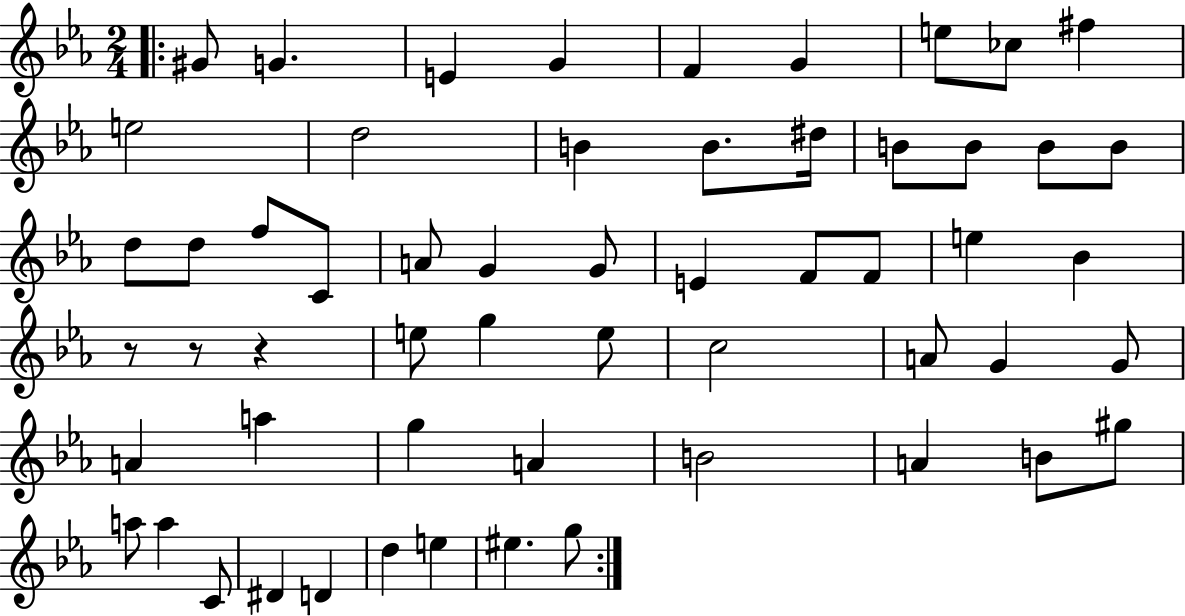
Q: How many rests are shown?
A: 3